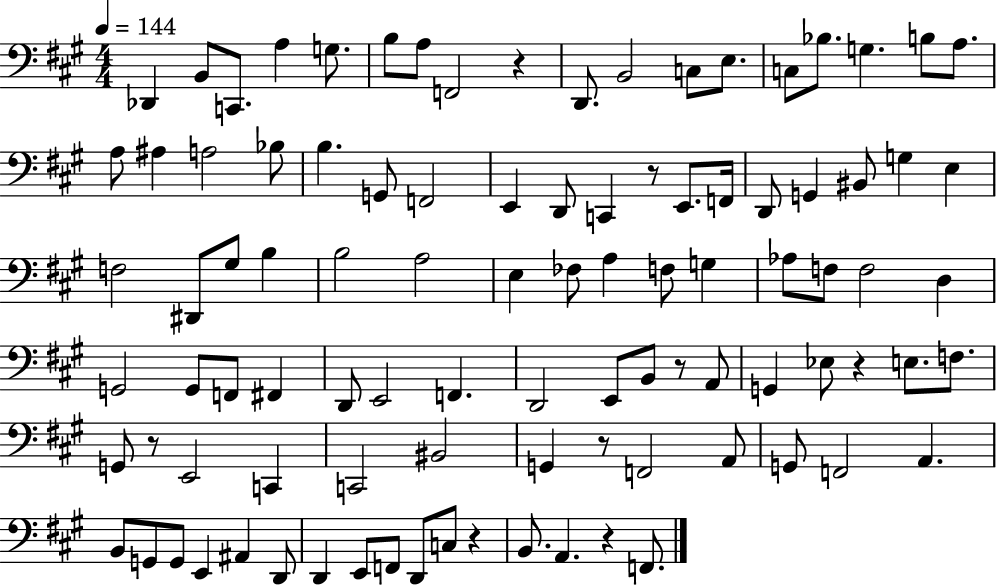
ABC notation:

X:1
T:
M:4/4
L:1/8
Q:1/4=144
K:A clef=bass
_D,,2 B,, =C,,3/2 A,2 =G,3/2 | B, A, =F,,4 z2 | D,,3/2 B,,4 =C, E,3/2 | =C, _B,3/2 =G,3 =B, A,3/2 |
A, ^A,2 =A,4 _B, | B,3 =G,, =F,,4 | E,,2 D,, =C,,2 z E,,3/2 =F,,/2 | D,, =G,,2 ^B,, =G,2 E,2 |
=F,4 ^D,, G, B,2 | B,4 A,4 | E,2 _F, A,2 =F, =G,2 | _A, =F, =F,4 D,2 |
=G,,4 =G,, =F,, ^F,,2 | D,, E,,4 =F,,3 | D,,4 E,, B,, z A,, | =G,,2 _E, z2 =E,3/2 =F,3/2 |
=G,, z E,,4 =C,,2 | =C,,4 ^B,,4 | =G,,2 z =F,,4 A,, | =G,, =F,,4 A,,3 |
B,, =G,, =G,, E,,2 ^A,,2 D,, | D,,2 E,, =F,, D,, =C, z2 | B,,3/2 A,,3 z2 =F,,3/2 |]